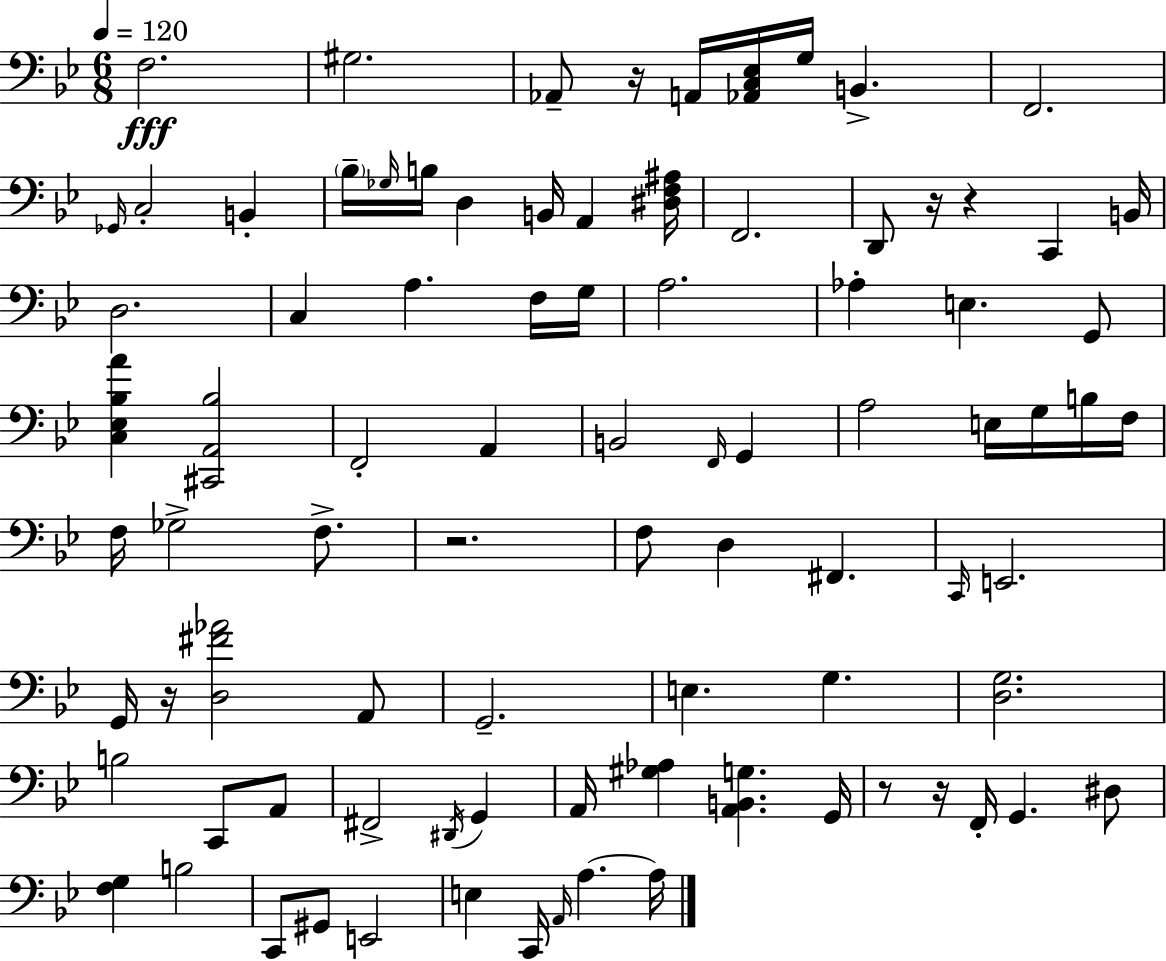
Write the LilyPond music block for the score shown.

{
  \clef bass
  \numericTimeSignature
  \time 6/8
  \key g \minor
  \tempo 4 = 120
  f2.\fff | gis2. | aes,8-- r16 a,16 <aes, c ees>16 g16 b,4.-> | f,2. | \break \grace { ges,16 } c2-. b,4-. | \parenthesize bes16-- \grace { ges16 } b16 d4 b,16 a,4 <dis f ais>16 | f,2. | d,8 r16 r4 c,4 b,16 | \break d2. | c4 a4. f16 g16 | a2. | aes4-. e4. g,8 | \break <c ees bes a'>4 <cis, a, bes>2 | f,2-. a,4 | b,2 \grace { f,16 } g,4 | a2 e16 g16 b16 f16 | \break f16 ges2-> f8.-> | r2. | f8 d4 fis,4. | \grace { c,16 } e,2. | \break g,16 r16 <d fis' aes'>2 a,8 | g,2.-- | e4. g4. | <d g>2. | \break b2 c,8 a,8 | fis,2-> \acciaccatura { dis,16 } g,4 | a,16 <gis aes>4 <a, b, g>4. g,16 | r8 r16 f,16-. g,4. dis8 | \break <f g>4 b2 | c,8 gis,8 e,2 | e4 c,16 \grace { a,16 } a4.~ a16 | \bar "|."
}